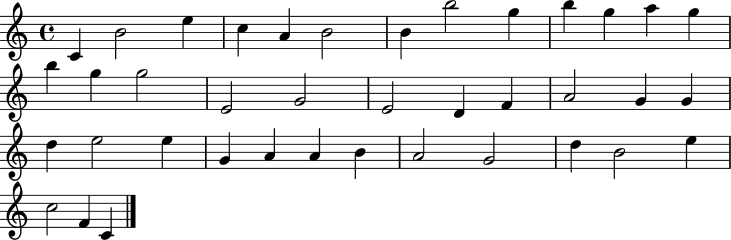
C4/q B4/h E5/q C5/q A4/q B4/h B4/q B5/h G5/q B5/q G5/q A5/q G5/q B5/q G5/q G5/h E4/h G4/h E4/h D4/q F4/q A4/h G4/q G4/q D5/q E5/h E5/q G4/q A4/q A4/q B4/q A4/h G4/h D5/q B4/h E5/q C5/h F4/q C4/q